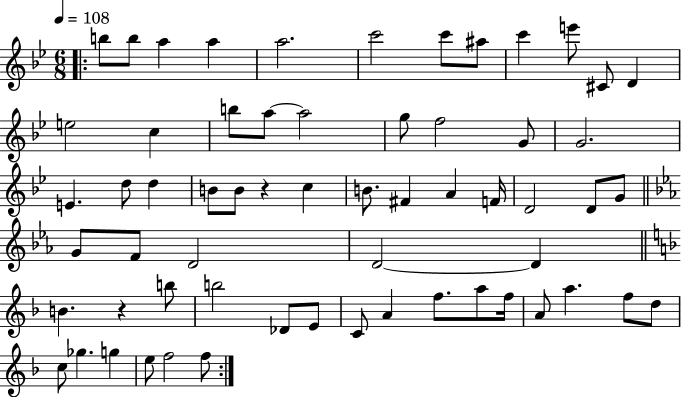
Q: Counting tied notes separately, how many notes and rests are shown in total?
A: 61